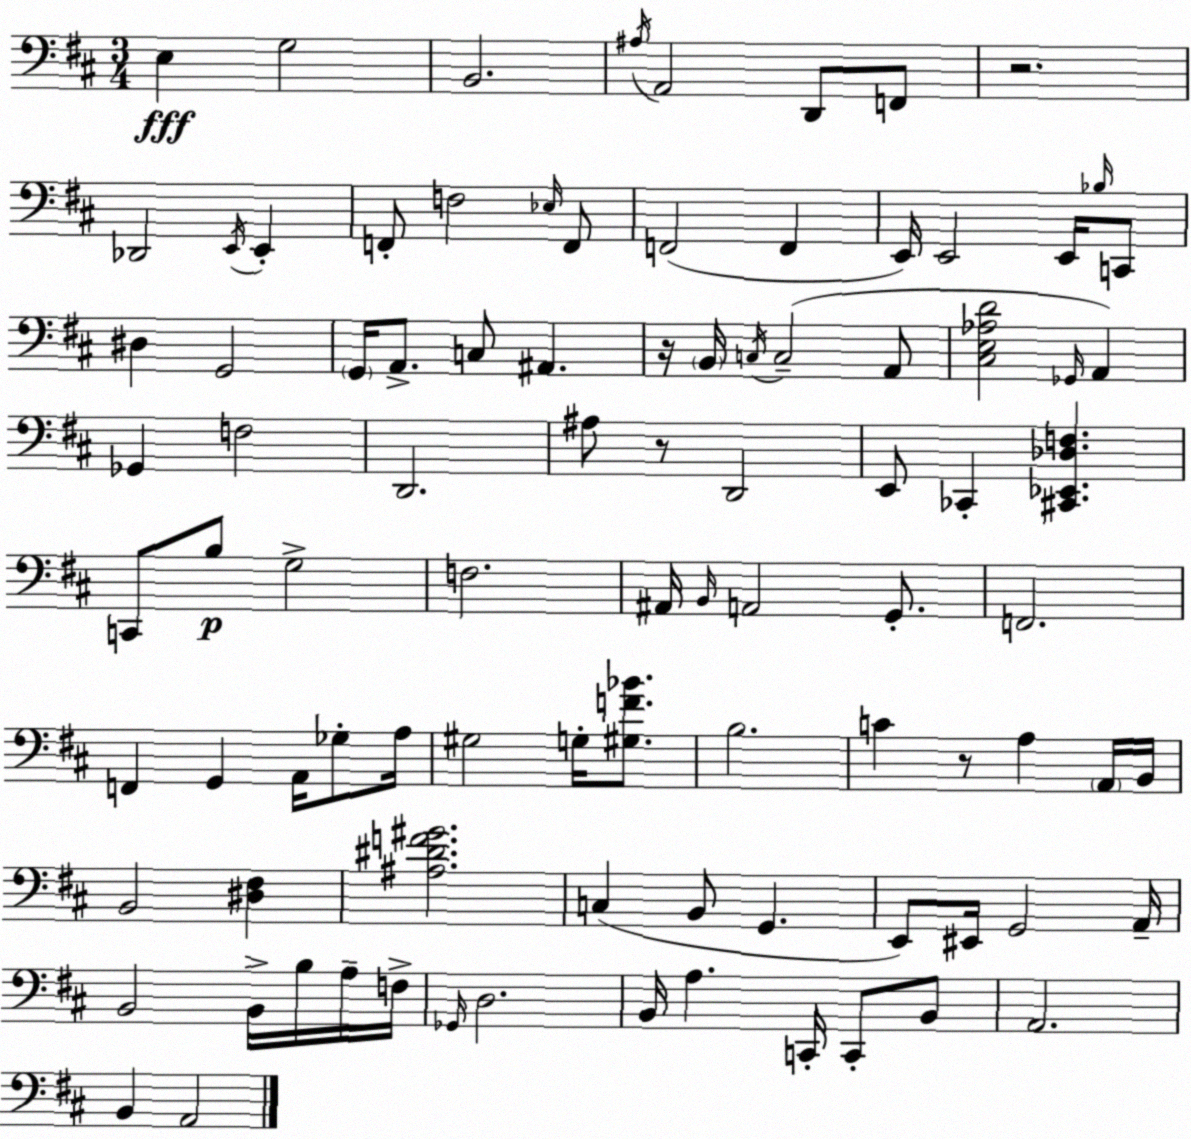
X:1
T:
M:3/4
L:1/8
K:D clef=bass
!fff!E,2 G,4 | B,,6 | {/^A,/2} =A,,4 D,, =F,, | z6 |
_D,,4 {/E,,/2} .E,,2 | .=F,, =F,4 {_E,/2} =F,, | (=F,,4 =F,,2 | E,,/2) E,,4 E,,/2 {_B,/2} =C,, |
^D,2 G,,4 | G,,/2 !accent!A,,3/2 =C, ^A,,3 | z/2 B,,/2 {/=C,/2} (!tenuto!=C,4 A,, | [C,E,_A,D]4 {_G,,/2} =A,,2) |
_G,,2 =F,4 | D,,6 | ^A, z D,,4 | E,, ._C,,2 [^C,,_E,,_D,=F,]3 |
=C,, !p!B, !accent!G,4 | =F,6 | ^A,,/2 {B,,/2} =A,,4 .G,,3/2 | =F,,6 |
=F,,2 G,,2 A,,/2 ._G, A,/2 | ^G,4 .=G,/2 [^G,=F_B]3/2 | B,6 | =C2 z A,2 A,,/2 B,,/2 |
B,,4 [^D,F,]2 | [^A,^D=F^G]6 | (=C,2 B,, G,,3 | E,,) ^E,,/2 G,,4 !tenuto!A,,/2 |
B,,4 !accent!B,,/2 B,/2 !tenuto!A,/2 !accent!=F,/2 | {_G,,/2} D,6 | B,,/2 A,3 .=C,,/2 .=C,, B,, | A,,6 |
B,,2 A,,4 |]